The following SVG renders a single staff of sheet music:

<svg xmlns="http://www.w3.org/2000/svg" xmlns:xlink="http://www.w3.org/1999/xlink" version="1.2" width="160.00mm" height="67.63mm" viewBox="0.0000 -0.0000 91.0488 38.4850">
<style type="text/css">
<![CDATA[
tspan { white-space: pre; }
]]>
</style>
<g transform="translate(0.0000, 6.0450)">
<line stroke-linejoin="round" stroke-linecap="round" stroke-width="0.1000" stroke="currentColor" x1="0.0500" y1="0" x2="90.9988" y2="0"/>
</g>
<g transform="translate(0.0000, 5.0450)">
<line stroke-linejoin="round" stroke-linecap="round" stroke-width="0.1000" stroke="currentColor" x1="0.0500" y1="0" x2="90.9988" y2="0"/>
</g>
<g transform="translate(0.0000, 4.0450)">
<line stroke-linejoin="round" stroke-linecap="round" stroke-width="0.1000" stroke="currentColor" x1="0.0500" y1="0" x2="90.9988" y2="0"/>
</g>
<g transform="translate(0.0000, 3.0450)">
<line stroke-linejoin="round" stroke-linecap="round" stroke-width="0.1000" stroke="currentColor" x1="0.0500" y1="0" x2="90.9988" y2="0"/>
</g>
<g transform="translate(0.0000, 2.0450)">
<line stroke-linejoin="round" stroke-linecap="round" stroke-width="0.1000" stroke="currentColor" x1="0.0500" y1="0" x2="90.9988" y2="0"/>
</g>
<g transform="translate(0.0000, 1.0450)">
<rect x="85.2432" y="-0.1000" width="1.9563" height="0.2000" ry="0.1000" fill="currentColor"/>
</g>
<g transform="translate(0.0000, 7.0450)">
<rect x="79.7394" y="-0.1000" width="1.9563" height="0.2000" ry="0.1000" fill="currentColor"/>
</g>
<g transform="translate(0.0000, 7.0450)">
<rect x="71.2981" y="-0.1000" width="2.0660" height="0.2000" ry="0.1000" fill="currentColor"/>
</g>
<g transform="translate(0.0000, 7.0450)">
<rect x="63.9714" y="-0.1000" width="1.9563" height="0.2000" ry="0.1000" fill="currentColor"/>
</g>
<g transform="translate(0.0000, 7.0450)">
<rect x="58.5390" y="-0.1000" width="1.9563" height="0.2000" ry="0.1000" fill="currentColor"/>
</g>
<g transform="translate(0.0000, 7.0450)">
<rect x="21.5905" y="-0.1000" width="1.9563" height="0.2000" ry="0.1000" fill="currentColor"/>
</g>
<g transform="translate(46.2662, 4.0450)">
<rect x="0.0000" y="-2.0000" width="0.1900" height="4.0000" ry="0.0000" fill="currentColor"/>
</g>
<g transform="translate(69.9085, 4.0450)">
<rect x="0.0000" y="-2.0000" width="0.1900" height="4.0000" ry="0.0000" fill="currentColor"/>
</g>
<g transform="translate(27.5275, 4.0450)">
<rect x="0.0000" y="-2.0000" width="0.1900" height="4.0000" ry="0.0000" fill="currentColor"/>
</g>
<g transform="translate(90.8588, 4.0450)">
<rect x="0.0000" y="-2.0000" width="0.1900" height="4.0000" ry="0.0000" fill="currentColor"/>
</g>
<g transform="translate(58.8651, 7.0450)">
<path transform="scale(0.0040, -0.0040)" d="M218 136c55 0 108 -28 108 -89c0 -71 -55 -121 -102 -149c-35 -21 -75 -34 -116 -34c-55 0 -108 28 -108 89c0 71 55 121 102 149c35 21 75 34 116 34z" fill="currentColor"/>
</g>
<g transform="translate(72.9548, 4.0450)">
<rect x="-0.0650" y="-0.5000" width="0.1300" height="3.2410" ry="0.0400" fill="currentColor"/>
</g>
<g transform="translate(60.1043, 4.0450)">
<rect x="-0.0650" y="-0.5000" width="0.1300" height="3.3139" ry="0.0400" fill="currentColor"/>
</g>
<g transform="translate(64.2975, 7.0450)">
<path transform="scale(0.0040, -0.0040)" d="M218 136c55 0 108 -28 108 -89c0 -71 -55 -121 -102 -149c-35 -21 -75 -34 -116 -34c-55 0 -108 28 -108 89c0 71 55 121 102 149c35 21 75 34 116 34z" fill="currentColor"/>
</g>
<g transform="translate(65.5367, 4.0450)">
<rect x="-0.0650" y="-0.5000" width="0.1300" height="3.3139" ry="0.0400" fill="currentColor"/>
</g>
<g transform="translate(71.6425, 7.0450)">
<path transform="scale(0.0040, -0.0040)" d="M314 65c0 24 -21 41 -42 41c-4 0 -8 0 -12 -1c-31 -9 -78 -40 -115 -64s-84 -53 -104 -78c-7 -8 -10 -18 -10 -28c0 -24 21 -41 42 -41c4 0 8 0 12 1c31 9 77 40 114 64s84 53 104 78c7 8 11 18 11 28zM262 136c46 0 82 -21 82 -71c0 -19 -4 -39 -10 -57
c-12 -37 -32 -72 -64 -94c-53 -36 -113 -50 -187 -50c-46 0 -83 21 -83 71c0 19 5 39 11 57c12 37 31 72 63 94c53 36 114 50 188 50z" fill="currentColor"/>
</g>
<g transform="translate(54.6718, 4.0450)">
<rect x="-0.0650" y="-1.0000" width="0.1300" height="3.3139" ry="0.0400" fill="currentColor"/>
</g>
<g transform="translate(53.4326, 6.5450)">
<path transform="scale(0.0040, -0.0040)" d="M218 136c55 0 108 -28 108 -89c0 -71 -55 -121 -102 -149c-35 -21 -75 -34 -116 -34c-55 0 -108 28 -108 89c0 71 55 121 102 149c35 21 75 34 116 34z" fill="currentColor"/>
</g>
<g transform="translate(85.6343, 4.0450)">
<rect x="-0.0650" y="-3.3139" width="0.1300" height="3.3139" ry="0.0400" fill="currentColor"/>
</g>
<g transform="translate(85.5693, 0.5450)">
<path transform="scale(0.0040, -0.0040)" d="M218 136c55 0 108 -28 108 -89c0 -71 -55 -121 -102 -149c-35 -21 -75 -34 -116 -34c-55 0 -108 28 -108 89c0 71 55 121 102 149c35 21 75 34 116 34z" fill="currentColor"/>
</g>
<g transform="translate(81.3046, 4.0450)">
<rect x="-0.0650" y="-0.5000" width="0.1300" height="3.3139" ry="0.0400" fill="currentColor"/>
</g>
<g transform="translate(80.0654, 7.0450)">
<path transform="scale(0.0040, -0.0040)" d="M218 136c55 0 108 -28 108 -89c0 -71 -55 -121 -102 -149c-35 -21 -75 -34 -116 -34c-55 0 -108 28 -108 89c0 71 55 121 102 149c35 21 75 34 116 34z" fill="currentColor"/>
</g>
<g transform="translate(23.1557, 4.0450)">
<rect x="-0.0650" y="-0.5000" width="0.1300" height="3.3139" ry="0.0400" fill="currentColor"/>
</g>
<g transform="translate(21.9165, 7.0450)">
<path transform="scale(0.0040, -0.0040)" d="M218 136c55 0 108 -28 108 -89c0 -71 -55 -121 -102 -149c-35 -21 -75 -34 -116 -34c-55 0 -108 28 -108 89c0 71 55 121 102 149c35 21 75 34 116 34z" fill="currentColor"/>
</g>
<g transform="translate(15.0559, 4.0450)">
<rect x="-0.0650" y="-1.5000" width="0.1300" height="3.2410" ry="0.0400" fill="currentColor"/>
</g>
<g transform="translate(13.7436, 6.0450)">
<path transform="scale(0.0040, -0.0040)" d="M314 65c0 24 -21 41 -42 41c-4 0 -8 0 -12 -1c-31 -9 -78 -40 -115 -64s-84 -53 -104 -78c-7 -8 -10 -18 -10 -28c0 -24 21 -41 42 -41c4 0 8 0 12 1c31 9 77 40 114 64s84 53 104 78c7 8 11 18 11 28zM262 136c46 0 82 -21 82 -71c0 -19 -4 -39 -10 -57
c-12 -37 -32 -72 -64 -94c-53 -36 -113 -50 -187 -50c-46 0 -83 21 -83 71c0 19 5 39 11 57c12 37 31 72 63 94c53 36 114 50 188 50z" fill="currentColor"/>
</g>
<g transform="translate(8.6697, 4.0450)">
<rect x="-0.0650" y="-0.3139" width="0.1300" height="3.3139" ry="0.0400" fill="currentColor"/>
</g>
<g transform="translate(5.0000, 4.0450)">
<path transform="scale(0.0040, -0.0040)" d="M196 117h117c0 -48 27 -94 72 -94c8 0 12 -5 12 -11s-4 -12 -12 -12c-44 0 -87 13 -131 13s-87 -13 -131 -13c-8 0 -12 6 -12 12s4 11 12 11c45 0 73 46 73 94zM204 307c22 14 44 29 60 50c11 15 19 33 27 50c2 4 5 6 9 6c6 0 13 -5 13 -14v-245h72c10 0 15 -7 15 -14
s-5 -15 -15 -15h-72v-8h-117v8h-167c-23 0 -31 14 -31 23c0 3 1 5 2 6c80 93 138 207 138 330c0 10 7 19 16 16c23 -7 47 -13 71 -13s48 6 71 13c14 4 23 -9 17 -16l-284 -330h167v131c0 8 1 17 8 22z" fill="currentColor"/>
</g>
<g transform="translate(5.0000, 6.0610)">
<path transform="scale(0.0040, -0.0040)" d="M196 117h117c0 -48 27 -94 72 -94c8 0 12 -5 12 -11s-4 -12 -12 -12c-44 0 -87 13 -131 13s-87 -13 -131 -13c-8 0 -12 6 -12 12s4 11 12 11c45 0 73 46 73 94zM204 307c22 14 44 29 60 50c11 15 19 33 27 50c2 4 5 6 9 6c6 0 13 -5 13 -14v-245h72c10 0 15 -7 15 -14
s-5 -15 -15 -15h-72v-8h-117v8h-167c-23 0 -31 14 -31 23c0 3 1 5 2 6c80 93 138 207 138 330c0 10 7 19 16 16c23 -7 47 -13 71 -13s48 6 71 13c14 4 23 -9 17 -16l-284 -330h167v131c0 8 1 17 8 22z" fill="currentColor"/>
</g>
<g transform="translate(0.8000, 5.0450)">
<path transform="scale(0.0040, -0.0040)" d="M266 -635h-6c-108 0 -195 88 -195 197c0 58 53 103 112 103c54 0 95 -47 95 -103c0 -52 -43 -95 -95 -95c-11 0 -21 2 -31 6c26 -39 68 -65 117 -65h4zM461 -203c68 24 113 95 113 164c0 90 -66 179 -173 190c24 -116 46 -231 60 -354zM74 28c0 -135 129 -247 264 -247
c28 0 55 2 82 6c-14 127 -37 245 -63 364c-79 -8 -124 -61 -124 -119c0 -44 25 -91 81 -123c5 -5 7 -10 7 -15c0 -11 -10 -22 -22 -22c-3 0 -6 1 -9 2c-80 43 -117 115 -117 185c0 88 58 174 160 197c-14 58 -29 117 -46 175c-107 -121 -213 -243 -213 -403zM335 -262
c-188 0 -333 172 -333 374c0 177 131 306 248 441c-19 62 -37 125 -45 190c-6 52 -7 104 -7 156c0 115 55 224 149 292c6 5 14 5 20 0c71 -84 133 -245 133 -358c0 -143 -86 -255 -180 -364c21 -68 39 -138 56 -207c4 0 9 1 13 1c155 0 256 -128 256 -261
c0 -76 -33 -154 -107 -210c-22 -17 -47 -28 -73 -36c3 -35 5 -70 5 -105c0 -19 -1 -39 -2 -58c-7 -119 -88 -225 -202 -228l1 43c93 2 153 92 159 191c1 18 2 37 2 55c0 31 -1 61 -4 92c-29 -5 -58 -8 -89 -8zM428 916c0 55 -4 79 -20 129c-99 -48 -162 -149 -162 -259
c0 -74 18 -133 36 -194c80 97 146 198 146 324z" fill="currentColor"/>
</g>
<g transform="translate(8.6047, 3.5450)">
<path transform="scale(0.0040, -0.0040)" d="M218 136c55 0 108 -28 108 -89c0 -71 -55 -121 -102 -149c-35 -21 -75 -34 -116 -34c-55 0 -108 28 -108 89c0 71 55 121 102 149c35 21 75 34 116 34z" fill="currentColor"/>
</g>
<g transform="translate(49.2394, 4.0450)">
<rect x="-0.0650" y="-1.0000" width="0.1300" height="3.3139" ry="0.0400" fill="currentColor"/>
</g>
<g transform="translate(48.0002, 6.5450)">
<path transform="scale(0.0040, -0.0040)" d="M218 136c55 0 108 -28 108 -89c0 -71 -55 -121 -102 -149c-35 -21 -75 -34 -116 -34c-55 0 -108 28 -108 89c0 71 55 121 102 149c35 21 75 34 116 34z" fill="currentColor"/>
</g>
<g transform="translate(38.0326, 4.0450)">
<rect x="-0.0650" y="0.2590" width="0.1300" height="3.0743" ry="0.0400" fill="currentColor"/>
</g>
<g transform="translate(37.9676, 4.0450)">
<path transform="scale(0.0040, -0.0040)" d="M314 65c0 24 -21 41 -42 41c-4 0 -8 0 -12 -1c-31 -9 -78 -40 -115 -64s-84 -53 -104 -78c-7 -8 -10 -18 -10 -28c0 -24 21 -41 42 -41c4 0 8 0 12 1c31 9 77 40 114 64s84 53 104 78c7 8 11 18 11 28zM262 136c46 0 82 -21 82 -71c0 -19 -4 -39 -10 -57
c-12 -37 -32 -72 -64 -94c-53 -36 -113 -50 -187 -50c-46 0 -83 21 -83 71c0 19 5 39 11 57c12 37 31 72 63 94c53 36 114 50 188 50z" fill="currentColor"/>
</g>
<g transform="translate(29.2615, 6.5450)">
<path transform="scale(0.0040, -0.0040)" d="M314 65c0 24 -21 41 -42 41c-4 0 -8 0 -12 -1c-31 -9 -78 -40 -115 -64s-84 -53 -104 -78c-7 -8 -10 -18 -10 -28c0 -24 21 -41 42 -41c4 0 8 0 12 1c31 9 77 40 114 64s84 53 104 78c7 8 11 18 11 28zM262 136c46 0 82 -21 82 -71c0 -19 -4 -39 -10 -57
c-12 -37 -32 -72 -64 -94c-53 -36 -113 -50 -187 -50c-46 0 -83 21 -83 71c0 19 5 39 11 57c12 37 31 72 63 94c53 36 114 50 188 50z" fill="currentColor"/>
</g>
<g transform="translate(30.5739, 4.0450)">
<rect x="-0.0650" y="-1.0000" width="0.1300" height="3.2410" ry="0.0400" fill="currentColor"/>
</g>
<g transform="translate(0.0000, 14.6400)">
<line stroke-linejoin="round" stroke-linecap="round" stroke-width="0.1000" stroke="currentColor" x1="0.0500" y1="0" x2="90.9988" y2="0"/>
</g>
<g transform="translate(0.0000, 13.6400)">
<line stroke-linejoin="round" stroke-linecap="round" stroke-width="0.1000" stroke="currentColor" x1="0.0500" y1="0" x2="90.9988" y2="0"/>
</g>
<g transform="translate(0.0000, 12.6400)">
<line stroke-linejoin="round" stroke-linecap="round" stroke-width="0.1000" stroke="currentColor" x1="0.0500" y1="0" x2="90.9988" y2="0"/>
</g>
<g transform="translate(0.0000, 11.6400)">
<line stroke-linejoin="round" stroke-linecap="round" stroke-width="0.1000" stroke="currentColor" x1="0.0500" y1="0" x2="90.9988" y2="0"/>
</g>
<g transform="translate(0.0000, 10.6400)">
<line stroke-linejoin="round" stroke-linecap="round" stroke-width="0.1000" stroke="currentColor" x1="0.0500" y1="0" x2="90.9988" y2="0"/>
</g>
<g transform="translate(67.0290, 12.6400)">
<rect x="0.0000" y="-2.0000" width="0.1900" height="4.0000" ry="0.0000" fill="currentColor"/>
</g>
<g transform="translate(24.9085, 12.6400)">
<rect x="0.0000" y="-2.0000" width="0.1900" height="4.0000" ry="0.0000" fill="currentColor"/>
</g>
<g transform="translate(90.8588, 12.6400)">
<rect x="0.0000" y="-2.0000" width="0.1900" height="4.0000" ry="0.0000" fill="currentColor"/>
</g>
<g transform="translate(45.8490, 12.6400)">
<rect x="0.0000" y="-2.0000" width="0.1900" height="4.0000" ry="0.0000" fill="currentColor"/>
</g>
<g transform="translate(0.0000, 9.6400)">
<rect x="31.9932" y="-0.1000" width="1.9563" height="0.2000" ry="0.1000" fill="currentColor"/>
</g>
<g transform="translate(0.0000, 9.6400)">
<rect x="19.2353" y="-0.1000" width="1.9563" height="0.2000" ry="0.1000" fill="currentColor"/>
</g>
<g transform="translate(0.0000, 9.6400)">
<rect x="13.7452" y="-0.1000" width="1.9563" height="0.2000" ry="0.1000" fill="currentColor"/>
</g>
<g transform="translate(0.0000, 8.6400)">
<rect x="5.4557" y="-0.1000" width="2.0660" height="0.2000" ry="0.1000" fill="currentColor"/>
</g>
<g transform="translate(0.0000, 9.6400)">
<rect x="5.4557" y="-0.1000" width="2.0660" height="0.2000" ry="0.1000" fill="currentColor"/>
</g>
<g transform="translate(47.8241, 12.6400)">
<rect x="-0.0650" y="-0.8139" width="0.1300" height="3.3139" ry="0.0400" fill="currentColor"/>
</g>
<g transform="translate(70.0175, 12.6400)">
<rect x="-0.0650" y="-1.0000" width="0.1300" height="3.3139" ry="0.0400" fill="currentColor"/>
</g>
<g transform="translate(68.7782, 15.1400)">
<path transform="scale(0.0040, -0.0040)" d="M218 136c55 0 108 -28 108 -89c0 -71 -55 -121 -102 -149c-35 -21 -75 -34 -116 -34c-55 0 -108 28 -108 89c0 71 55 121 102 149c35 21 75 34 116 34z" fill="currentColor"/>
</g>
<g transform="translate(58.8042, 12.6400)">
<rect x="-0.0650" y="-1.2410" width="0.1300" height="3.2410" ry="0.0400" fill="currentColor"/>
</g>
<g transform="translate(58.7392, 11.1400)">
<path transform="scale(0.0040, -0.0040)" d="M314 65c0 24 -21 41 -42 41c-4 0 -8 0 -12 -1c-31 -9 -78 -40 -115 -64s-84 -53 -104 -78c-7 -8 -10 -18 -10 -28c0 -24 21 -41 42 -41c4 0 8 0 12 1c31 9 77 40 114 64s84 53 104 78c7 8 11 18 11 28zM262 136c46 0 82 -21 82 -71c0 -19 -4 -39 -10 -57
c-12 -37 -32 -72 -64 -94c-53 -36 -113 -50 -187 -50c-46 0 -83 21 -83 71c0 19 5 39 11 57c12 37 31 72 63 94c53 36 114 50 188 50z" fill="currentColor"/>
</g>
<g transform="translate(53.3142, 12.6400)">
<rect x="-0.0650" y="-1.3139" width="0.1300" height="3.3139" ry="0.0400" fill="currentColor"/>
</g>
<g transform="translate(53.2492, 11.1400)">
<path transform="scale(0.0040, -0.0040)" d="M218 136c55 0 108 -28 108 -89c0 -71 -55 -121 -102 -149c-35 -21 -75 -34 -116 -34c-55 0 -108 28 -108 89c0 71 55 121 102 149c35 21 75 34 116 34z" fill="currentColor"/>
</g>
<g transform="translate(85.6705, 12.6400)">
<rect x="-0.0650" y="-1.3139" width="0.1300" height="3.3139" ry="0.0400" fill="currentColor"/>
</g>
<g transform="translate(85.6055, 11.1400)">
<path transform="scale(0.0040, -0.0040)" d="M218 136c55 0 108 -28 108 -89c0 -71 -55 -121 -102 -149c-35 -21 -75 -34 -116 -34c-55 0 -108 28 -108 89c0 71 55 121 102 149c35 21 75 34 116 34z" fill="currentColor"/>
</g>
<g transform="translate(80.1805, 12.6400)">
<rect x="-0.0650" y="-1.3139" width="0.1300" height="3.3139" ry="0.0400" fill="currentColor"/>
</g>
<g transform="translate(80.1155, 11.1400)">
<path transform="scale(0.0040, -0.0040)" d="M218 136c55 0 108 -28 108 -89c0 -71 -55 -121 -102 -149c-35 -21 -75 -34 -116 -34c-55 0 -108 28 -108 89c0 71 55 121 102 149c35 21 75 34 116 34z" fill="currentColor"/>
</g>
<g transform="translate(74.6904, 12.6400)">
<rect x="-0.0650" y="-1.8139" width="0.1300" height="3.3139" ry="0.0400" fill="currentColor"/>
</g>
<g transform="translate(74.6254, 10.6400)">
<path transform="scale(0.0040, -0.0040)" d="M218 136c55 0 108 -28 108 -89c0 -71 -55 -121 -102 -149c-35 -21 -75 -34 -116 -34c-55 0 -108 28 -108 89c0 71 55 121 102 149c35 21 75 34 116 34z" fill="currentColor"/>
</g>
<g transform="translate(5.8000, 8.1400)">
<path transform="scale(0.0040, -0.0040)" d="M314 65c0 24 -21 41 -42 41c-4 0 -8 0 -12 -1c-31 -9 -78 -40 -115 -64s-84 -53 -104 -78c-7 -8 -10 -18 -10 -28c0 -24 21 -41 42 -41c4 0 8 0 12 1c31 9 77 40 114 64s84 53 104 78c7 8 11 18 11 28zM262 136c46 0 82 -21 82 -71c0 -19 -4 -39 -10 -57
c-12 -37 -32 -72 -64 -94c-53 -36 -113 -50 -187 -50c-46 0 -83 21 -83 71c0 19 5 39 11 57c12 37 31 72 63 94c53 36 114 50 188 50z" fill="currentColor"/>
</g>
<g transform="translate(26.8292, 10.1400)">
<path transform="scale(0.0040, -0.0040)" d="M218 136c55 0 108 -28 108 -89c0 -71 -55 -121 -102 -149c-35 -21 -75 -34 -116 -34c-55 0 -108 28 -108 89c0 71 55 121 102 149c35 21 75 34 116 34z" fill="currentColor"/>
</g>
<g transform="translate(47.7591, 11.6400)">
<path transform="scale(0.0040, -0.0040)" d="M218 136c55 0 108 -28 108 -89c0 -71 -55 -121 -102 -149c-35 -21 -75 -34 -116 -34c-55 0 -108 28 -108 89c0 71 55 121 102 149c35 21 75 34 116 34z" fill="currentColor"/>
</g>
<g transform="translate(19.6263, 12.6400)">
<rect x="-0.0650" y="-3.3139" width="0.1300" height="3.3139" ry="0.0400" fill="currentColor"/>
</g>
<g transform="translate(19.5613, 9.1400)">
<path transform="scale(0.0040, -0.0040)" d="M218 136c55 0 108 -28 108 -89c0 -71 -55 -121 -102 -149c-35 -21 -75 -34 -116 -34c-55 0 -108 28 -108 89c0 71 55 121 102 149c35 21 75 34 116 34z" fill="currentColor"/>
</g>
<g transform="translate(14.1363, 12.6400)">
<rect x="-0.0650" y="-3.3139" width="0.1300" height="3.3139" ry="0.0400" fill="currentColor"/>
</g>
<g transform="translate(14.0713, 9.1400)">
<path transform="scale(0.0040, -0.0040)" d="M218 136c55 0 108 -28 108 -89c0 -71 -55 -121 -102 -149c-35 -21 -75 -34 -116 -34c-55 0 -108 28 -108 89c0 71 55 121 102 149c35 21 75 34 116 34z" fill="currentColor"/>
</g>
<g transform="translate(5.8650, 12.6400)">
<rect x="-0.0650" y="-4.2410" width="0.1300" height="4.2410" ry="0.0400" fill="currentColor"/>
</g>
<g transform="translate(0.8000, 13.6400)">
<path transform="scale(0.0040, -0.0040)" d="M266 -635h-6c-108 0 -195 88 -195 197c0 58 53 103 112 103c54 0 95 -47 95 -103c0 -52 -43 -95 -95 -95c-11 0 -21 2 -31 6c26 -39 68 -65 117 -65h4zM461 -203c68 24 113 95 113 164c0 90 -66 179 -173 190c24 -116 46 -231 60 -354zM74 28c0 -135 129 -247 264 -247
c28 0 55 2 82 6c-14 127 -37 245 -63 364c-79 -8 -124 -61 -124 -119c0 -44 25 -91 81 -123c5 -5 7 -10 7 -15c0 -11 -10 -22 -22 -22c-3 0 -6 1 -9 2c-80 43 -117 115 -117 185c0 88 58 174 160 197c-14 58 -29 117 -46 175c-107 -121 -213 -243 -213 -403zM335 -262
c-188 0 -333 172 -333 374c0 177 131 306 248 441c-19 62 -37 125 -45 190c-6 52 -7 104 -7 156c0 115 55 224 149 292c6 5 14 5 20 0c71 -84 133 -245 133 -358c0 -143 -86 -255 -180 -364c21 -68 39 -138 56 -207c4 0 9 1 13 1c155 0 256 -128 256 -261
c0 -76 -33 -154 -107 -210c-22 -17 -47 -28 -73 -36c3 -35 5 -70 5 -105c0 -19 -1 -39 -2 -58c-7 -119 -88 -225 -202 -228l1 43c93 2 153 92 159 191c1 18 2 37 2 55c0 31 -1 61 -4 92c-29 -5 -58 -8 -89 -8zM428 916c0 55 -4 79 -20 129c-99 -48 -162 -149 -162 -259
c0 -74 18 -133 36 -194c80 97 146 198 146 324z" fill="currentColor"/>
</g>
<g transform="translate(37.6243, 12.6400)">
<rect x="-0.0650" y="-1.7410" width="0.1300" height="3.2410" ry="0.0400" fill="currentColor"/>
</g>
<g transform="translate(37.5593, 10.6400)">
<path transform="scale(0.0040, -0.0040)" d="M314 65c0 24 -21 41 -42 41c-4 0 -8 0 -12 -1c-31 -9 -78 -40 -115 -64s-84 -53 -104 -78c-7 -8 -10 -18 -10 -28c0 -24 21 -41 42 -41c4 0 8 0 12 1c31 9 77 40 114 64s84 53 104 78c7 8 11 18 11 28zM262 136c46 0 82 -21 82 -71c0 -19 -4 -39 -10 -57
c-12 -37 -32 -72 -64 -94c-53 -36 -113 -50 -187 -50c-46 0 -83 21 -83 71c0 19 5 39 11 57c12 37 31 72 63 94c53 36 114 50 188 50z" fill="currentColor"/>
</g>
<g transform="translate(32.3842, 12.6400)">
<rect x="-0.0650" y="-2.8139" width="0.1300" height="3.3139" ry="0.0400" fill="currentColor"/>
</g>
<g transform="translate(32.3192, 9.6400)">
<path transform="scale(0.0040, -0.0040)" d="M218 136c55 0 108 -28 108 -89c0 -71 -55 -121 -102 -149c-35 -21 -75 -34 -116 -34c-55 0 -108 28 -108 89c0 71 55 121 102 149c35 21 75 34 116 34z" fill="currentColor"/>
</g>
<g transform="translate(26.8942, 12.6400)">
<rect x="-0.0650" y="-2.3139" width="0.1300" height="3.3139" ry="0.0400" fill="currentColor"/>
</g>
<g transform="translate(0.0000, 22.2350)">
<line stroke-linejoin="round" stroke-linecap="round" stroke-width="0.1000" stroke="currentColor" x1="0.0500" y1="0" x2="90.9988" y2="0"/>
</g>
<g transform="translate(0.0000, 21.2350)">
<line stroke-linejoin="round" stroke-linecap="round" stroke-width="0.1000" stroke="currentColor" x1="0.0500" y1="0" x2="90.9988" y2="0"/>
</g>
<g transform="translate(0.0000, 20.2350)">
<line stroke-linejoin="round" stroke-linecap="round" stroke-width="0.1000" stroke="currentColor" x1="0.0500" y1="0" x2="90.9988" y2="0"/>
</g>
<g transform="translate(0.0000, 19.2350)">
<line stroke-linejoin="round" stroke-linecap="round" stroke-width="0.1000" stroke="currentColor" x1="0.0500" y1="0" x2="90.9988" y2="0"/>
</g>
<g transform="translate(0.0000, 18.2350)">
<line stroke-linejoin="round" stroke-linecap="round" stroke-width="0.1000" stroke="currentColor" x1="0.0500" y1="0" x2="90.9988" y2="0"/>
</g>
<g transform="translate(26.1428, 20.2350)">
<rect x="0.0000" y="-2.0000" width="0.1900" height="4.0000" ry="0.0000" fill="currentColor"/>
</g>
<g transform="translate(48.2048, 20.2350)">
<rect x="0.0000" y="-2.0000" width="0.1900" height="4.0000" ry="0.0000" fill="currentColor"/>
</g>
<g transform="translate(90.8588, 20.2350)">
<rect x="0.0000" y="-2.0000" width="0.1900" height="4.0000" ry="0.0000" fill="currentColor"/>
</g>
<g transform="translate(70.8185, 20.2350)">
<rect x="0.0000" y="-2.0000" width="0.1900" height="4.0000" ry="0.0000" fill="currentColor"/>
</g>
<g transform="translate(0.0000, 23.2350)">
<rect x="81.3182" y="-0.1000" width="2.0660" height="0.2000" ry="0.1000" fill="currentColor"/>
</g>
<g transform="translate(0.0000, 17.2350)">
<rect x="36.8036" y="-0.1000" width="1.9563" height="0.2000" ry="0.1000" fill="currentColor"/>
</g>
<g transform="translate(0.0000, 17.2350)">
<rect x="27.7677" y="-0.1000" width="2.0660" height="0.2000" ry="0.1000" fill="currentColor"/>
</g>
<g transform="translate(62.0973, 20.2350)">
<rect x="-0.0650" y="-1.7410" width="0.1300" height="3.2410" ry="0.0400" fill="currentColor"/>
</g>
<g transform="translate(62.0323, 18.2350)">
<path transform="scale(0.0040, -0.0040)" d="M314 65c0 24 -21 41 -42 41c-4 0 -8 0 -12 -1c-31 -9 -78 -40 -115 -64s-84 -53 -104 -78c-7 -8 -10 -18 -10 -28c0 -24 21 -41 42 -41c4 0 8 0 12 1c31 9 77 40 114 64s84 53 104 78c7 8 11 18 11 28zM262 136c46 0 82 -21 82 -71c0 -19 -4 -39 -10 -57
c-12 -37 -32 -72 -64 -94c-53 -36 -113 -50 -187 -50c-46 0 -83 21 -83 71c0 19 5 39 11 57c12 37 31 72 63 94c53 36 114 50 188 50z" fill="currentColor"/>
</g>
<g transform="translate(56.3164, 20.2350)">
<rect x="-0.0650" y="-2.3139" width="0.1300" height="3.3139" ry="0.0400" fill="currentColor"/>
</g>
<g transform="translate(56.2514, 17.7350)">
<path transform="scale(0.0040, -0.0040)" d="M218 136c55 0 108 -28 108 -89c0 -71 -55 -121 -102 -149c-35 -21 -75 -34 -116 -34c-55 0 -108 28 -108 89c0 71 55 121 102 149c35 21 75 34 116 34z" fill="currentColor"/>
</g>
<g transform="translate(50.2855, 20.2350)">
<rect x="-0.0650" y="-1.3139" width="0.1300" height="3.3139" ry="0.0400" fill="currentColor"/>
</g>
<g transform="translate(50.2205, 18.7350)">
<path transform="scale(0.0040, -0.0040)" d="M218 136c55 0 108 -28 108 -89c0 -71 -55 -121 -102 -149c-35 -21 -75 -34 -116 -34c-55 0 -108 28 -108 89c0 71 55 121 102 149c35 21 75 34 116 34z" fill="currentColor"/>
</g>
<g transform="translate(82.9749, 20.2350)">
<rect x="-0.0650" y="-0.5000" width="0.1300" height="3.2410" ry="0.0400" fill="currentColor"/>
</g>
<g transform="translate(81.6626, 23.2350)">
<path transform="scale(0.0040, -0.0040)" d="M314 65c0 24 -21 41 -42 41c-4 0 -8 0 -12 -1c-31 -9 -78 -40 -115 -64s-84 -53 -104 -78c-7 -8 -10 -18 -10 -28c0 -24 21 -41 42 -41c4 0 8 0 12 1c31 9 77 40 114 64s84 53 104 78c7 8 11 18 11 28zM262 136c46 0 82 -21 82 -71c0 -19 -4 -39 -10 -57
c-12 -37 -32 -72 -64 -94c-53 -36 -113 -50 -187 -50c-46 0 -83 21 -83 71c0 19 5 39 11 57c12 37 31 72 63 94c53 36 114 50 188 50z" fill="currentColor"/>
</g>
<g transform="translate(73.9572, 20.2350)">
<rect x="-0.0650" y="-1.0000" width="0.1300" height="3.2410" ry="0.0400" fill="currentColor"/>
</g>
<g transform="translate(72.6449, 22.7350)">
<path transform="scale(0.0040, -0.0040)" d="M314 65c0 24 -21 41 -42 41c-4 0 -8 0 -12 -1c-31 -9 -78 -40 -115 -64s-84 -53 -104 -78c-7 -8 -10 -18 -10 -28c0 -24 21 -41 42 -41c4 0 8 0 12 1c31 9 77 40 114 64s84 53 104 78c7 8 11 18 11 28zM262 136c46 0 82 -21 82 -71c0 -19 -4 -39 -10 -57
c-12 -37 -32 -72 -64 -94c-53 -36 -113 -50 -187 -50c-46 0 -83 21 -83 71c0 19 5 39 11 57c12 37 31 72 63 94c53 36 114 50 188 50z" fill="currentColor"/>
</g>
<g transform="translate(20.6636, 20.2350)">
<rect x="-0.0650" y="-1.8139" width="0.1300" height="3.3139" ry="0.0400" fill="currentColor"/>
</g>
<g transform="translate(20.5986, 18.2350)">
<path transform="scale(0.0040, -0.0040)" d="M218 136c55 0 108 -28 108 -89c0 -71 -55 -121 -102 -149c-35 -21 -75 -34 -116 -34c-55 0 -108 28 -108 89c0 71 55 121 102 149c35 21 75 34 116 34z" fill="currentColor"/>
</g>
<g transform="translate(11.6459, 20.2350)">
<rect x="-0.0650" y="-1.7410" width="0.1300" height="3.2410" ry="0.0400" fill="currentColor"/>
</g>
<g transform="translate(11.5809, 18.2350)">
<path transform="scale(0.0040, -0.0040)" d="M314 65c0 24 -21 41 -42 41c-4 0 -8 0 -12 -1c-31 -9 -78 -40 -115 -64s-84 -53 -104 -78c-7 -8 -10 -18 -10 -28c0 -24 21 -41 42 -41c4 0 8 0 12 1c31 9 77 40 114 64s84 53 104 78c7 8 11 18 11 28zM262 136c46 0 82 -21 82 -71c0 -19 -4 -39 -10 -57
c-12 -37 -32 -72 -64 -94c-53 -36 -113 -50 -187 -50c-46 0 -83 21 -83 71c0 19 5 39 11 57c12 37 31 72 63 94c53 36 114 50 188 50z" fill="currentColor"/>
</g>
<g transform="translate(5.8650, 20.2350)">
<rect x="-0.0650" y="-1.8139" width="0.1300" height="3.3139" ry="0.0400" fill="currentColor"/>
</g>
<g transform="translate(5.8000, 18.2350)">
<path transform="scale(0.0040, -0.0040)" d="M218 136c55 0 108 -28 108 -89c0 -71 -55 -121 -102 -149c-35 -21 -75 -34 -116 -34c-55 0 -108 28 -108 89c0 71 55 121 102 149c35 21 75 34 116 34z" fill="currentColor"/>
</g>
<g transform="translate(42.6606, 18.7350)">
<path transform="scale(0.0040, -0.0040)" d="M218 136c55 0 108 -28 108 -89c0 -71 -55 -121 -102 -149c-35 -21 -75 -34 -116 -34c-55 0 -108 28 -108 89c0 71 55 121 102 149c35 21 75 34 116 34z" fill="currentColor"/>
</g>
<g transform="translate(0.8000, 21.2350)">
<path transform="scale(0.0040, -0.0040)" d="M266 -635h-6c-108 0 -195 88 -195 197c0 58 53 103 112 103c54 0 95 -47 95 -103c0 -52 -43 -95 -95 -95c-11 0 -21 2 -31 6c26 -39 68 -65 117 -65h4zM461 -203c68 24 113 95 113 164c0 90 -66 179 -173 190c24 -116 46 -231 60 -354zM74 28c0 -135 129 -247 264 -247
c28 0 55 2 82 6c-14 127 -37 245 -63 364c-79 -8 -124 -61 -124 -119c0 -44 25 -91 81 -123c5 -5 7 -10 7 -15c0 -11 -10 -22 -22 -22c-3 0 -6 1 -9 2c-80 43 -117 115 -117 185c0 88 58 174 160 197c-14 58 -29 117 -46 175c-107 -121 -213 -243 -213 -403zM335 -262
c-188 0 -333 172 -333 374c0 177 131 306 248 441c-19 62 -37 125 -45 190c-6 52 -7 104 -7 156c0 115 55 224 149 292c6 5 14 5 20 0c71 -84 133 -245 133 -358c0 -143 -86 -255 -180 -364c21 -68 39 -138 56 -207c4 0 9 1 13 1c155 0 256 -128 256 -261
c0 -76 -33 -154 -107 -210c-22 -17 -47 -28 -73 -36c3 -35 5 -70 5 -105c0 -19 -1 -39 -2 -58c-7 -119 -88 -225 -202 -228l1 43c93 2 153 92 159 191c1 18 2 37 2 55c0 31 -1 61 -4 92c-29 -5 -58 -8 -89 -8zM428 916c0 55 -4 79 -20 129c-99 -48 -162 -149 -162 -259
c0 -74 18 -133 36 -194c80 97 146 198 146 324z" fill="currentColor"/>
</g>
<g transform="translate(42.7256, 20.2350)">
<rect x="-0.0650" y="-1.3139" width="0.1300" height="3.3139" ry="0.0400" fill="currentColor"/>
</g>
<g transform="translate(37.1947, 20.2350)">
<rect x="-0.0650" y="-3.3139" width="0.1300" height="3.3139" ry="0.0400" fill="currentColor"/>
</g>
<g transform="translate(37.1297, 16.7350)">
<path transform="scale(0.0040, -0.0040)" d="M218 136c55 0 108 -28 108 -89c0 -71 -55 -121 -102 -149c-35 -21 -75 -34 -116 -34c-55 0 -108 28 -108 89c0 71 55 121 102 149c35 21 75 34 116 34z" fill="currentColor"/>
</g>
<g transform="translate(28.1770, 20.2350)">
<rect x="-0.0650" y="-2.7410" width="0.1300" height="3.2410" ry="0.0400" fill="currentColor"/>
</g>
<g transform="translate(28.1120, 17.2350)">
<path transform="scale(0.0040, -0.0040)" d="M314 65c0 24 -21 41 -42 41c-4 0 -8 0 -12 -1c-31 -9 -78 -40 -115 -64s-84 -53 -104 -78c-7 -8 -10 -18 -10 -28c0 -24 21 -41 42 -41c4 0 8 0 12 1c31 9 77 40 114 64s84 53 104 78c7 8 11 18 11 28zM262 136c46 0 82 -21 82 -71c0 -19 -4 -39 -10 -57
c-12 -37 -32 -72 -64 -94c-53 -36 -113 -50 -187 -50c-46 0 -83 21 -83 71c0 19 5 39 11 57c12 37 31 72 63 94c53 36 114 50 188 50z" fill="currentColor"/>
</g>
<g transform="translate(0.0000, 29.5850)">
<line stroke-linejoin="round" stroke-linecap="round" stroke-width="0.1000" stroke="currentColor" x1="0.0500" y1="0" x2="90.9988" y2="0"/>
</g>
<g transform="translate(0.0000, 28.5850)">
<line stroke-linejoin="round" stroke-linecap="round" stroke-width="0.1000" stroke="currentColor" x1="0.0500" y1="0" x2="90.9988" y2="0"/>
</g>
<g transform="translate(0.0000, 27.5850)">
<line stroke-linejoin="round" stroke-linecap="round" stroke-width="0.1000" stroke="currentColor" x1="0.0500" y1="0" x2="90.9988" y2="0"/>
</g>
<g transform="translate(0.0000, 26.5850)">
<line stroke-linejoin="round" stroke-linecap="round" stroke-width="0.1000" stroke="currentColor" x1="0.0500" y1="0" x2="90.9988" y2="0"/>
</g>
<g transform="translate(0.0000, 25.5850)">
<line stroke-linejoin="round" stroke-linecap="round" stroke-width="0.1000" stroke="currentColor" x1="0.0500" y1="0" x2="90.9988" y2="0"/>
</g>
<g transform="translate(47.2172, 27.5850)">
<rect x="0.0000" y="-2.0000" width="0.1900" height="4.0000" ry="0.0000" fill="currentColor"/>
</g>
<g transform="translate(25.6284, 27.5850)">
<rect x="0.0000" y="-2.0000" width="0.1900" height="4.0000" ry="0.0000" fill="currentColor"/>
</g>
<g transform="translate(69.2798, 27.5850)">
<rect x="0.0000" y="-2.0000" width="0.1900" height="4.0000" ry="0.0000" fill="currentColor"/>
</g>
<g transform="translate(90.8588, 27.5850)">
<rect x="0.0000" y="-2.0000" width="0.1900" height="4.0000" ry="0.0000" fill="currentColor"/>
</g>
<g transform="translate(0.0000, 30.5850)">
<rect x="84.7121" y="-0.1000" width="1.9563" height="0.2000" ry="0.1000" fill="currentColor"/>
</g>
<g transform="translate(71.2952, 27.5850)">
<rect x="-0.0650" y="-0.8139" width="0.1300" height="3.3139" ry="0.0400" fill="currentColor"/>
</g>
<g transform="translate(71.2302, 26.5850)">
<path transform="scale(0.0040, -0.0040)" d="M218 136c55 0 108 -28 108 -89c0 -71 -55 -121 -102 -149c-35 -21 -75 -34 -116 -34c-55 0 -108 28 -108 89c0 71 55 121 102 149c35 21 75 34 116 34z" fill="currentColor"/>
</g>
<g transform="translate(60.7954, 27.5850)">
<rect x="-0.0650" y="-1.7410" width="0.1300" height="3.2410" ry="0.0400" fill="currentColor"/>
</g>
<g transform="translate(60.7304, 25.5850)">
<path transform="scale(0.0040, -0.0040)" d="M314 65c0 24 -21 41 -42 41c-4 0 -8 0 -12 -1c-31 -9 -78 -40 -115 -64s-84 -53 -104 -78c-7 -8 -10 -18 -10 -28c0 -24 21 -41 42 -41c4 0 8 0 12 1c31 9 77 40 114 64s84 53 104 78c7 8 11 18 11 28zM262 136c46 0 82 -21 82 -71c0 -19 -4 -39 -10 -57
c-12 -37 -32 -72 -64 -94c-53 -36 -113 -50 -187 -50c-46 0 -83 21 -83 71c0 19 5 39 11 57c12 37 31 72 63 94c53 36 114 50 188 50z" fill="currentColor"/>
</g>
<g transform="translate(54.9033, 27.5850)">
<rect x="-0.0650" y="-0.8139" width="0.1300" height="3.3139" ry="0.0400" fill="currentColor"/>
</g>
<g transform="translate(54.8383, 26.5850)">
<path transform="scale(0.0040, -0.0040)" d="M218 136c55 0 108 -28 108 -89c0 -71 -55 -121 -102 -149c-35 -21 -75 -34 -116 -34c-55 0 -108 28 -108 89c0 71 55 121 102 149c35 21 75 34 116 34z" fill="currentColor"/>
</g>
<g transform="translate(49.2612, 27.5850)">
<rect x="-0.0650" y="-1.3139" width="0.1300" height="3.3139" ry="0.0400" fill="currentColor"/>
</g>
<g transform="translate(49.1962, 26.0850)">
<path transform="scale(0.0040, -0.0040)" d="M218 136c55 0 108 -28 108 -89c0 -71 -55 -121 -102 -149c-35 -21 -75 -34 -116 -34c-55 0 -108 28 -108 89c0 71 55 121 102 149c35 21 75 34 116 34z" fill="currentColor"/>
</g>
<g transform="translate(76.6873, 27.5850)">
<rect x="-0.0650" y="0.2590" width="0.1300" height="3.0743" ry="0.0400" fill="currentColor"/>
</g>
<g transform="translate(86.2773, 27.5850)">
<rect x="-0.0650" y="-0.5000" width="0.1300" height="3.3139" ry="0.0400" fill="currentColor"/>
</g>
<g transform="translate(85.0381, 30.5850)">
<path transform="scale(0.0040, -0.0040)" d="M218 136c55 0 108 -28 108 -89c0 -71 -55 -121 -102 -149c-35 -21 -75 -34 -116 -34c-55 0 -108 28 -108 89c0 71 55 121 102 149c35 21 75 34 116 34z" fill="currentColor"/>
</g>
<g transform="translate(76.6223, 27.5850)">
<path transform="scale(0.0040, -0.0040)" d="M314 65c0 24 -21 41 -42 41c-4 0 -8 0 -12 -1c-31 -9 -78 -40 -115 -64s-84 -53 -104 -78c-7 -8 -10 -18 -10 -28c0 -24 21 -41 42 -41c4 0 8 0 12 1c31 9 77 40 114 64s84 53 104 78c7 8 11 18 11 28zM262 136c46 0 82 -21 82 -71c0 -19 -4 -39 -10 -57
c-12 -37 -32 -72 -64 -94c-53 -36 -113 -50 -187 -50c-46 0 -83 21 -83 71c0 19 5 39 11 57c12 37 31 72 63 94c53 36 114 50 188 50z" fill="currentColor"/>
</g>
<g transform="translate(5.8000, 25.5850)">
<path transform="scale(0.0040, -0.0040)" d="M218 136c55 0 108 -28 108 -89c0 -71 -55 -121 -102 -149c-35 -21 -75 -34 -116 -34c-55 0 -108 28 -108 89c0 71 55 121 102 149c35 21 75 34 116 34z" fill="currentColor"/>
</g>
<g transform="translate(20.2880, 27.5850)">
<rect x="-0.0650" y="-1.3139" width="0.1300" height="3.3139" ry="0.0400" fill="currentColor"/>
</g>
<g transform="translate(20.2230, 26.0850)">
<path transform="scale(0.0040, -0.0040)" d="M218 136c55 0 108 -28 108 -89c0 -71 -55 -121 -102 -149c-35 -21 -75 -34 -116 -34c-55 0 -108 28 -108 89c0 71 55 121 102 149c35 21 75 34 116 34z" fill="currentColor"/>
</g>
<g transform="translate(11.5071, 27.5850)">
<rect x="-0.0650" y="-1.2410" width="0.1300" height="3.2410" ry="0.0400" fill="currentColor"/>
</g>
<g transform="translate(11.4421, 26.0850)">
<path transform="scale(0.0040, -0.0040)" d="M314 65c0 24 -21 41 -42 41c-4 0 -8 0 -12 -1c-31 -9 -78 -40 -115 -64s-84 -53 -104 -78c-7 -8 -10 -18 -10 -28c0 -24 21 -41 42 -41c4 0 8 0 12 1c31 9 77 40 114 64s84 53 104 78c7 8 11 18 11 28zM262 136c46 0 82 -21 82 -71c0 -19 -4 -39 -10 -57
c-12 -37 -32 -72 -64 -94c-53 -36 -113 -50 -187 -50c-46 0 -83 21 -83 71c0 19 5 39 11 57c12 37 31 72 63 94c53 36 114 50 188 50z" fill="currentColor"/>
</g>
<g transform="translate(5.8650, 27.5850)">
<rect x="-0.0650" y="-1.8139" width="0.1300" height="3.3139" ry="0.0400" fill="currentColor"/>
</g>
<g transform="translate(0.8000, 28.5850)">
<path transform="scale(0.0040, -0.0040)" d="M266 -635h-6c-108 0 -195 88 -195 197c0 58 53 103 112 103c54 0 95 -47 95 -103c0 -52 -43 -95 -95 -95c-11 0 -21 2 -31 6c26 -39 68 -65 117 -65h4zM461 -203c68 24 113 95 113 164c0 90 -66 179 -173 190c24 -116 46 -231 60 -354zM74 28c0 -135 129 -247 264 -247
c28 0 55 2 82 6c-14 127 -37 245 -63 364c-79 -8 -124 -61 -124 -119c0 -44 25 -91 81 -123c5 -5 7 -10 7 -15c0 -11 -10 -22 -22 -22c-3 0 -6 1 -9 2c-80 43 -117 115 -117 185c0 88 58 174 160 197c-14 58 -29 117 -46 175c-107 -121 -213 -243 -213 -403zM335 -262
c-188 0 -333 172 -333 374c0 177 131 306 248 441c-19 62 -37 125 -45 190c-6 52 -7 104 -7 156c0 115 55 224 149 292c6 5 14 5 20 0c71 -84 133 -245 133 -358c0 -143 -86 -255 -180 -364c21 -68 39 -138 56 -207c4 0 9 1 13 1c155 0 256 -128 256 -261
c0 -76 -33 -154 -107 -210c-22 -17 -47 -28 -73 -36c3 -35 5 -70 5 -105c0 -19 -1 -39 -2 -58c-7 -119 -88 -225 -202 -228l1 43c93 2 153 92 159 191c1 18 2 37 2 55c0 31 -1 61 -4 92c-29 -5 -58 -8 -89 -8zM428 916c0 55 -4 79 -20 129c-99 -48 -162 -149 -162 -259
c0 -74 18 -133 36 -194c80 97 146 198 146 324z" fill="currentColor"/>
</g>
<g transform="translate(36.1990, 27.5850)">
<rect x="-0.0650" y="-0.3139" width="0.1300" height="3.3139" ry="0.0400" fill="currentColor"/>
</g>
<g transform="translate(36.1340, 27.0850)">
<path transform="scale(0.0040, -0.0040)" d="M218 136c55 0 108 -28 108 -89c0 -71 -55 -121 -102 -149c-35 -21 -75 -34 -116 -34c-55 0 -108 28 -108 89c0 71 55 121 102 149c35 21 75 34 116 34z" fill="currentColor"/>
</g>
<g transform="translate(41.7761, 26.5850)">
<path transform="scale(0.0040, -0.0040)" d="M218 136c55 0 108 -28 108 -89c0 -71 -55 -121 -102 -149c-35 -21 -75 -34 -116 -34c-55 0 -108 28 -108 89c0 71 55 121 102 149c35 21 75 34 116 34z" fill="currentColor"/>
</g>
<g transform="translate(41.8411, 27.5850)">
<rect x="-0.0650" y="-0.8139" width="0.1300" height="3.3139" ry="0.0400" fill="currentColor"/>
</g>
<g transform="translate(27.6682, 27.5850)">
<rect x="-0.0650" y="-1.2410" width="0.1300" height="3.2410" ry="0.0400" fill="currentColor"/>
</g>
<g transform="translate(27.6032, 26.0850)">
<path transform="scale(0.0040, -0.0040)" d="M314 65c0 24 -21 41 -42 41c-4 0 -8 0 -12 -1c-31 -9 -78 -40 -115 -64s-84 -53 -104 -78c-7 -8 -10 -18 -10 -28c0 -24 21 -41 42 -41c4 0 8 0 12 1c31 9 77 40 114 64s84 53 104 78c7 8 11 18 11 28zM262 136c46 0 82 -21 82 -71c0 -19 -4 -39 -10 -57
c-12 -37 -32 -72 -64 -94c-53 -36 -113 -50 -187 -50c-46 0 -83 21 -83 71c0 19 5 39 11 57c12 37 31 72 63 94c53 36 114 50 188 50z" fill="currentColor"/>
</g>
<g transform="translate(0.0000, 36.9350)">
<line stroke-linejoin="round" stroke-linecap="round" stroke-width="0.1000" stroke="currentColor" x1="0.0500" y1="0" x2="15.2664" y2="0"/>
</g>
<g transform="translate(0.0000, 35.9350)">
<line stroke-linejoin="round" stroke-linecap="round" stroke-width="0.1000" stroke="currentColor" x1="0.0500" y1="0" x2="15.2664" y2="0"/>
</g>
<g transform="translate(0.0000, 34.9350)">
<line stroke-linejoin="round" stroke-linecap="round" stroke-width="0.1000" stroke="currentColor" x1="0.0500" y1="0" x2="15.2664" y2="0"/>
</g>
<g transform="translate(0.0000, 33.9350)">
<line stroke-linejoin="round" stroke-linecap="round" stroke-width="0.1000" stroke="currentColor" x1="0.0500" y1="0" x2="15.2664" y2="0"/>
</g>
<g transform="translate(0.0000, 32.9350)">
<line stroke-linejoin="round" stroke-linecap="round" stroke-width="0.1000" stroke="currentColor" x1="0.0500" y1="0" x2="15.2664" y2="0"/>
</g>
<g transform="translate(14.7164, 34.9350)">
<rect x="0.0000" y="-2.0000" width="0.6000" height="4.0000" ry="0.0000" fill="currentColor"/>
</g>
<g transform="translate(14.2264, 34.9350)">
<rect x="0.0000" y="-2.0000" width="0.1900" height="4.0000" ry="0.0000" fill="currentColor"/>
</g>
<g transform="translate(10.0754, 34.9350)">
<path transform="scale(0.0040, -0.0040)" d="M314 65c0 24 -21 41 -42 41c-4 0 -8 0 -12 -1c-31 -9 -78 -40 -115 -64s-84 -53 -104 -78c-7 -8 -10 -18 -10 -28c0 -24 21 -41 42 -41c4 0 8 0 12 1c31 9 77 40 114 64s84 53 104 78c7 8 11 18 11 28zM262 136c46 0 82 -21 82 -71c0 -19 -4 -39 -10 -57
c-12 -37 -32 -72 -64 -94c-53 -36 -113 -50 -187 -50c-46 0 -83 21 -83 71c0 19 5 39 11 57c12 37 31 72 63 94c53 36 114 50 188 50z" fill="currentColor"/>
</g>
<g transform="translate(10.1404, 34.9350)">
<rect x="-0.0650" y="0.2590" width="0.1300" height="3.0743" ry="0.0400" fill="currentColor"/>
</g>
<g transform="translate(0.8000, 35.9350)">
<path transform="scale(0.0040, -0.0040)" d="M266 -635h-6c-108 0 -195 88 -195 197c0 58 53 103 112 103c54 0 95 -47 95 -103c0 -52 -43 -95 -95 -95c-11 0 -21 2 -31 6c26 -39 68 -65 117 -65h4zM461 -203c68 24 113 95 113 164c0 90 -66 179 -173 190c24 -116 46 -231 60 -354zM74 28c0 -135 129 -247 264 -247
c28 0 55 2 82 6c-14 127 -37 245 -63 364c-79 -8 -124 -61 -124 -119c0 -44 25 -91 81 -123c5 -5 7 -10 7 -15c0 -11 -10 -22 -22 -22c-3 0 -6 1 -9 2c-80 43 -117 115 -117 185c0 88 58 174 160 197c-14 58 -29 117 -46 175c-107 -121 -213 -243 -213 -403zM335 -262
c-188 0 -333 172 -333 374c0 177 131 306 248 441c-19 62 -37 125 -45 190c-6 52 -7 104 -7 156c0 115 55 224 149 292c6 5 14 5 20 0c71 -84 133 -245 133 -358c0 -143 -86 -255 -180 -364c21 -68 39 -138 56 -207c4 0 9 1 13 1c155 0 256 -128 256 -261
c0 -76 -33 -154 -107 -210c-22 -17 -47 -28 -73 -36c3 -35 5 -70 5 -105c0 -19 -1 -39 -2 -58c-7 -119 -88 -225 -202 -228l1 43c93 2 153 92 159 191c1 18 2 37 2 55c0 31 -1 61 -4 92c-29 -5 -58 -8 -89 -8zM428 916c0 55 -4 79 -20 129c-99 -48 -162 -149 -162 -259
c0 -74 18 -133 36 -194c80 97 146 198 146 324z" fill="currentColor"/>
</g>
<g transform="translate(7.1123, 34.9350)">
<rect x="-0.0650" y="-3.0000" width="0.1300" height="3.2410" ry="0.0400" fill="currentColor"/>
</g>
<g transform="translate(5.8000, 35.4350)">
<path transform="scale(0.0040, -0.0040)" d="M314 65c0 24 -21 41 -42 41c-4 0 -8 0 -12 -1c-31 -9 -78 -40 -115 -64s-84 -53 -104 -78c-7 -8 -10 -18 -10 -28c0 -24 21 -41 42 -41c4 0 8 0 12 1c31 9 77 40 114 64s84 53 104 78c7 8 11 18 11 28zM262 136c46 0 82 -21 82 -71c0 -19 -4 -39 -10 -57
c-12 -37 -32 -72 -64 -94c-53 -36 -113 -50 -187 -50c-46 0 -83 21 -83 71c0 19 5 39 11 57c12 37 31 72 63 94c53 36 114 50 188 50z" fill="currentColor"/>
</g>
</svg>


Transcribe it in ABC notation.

X:1
T:
M:4/4
L:1/8
K:C
c2 E4 C2 | D4 B4 | D2 D2 C2 C2 | C4 C2 b2 |
d'4 b2 b2 | g2 a2 f4 | d2 e2 e4 | D2 f2 e2 e2 |
f2 f4 f2 | a4 b2 e2 | e2 g2 f4 | D4 C4 |
f2 e4 e2 | e4 c2 d2 | e2 d2 f4 | d2 B4 C2 |
A4 B4 |]